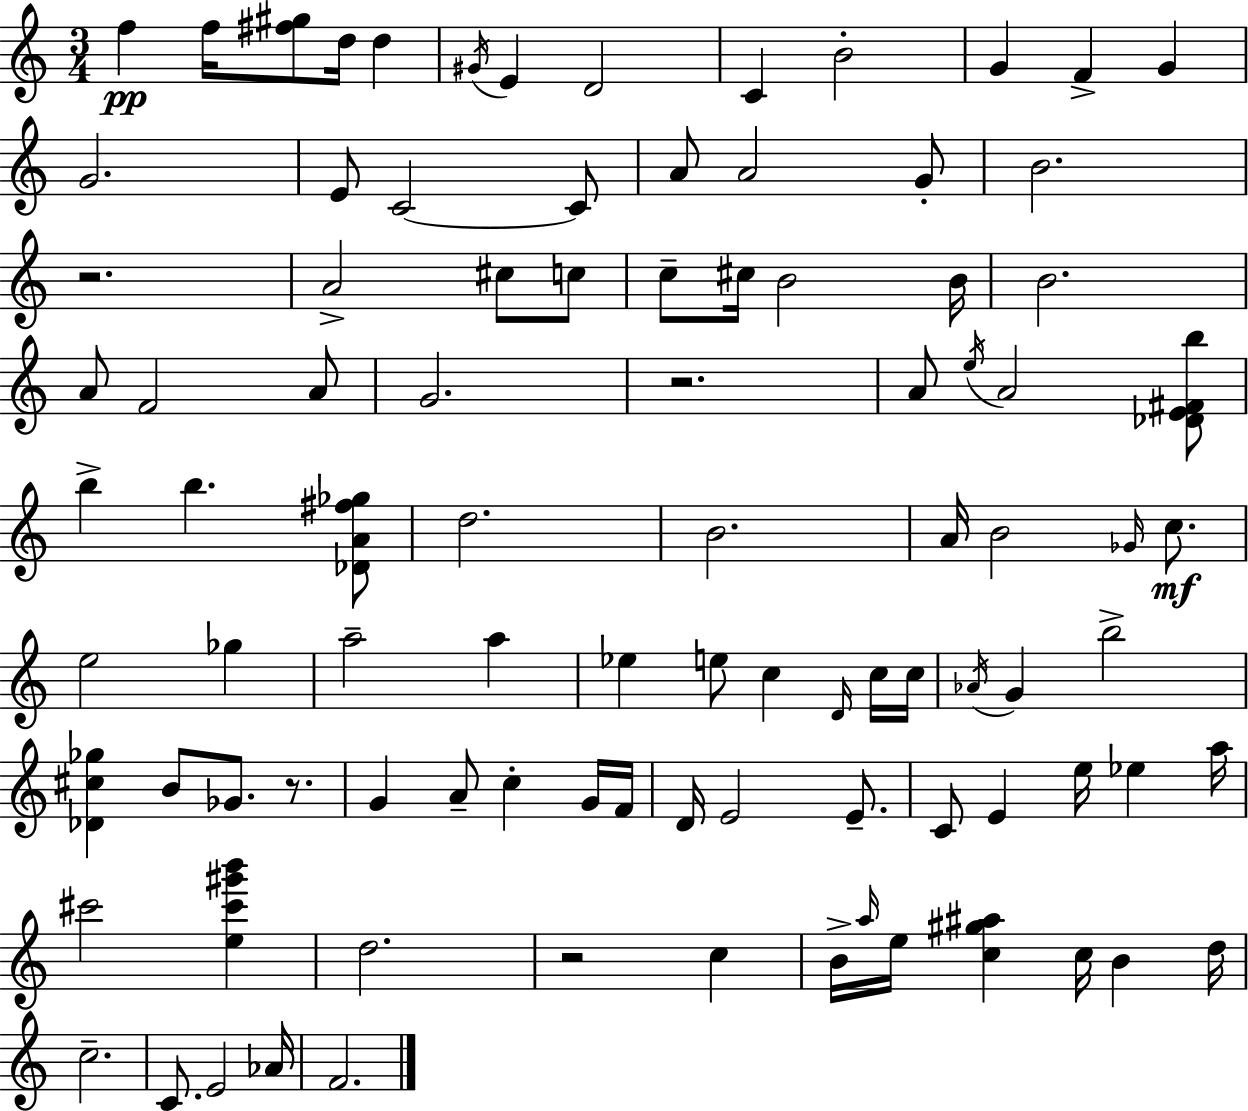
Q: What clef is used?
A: treble